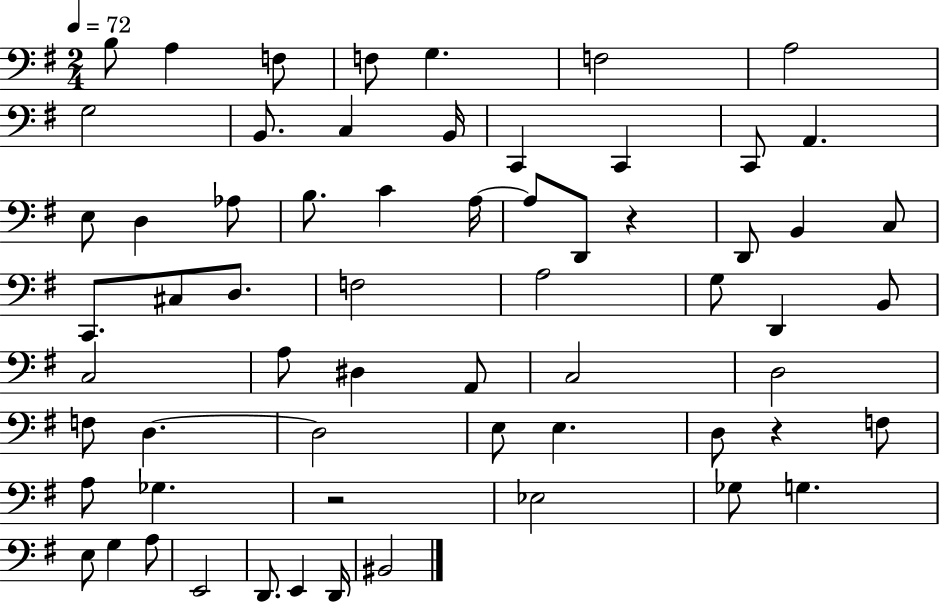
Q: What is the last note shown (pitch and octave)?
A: B#2